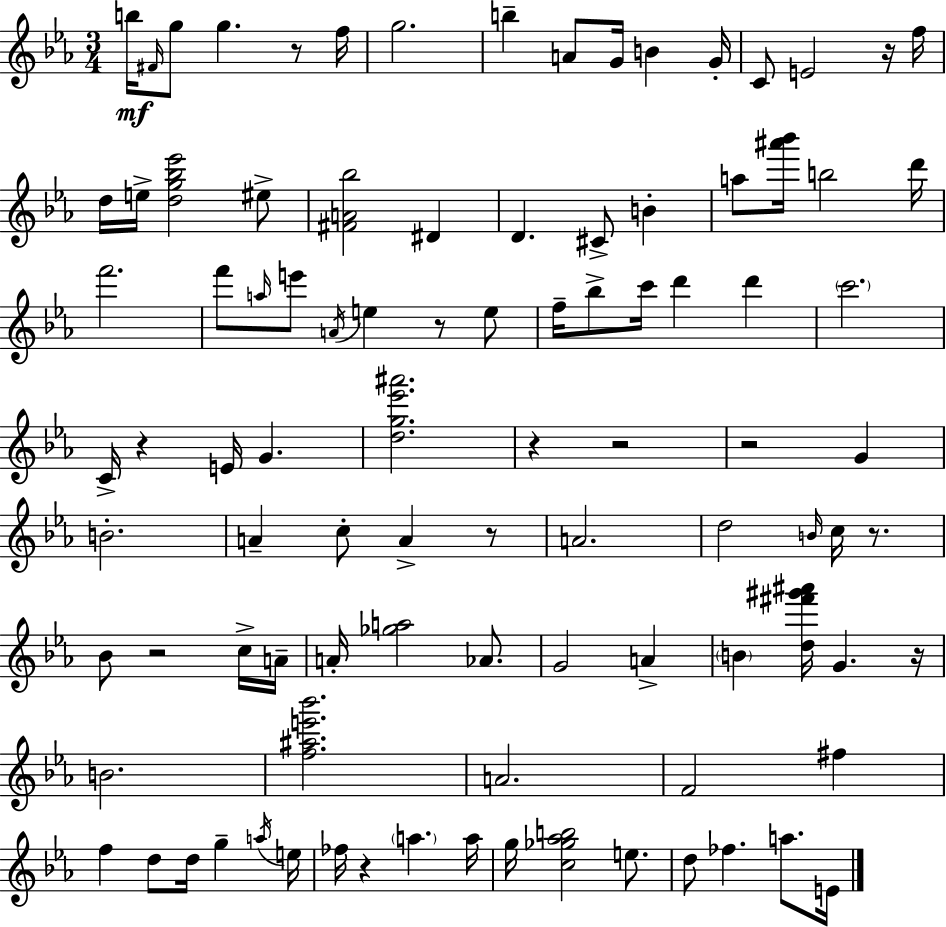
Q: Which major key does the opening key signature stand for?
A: Eb major